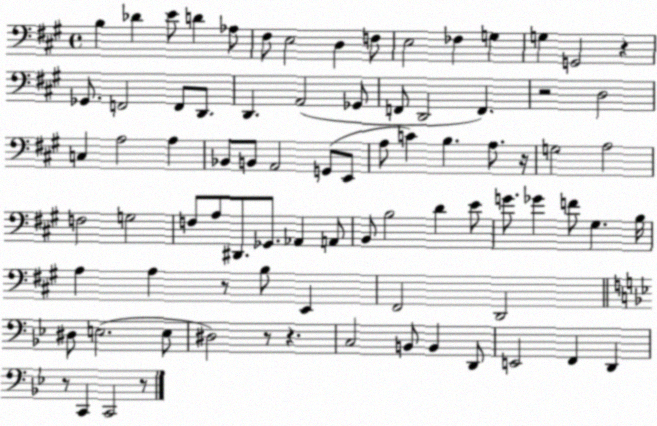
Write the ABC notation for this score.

X:1
T:
M:C
L:1/8
K:A clef=bass
B,2 _D2 E =D2 _A, | F, E,4 D,2 =F, | E,4 _F,2 =G,2 | =G,2 =G,,4 z2 |
_G,,3/2 =F,,4 =F,, D,,3/2 | D,,3 (A,,4 _G,, | =F,, D,,4 =F,,3) | z4 D,4 |
=C,2 A,4 A,2 | _B,, =B,, A,,4 (=G,, E,, | A, =C2) B,3 A,3/2 z/2 | =G,4 A,4 |
=F,4 =G,4 | =F, A, ^D,,3/2 _G,,3/2 _A,,2 =A,, | B,, B,4 D2 E | =G3/2 _G2 =F ^G,3 B,/2 |
A,2 A,2 z B, E,,2 | F,,4 D,,4 ||
K:Gm clef=bass
^D, (=E,6 =E, | ^D,4) z z3 | C,4 =B,, =B,,2 D,, | =E,,4 F,,2 D,,2 |
z C,,2 C,,4 z |]